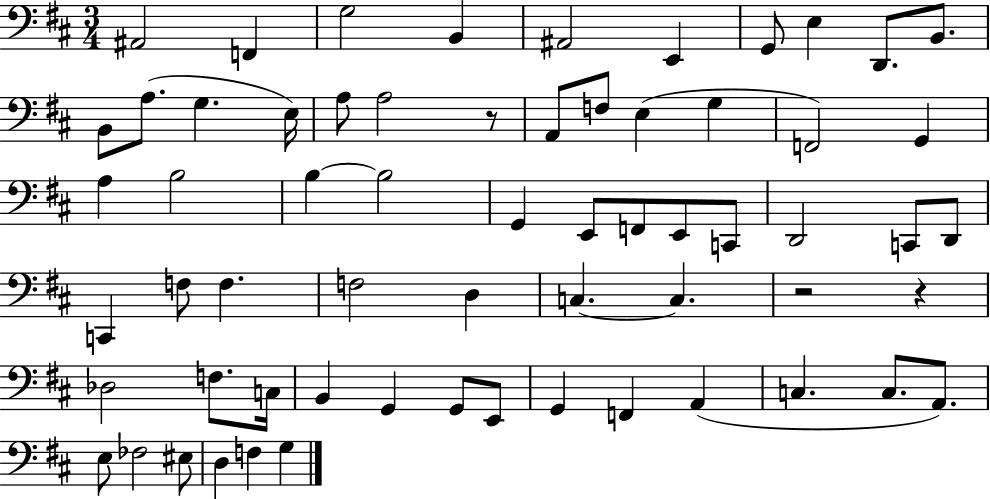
X:1
T:
M:3/4
L:1/8
K:D clef=bass
^A,,4 =F,,2 | G,4 B,,2 | ^A,,4 E,,2 | G,, E,2 D,,3/2 B,,3/2 |
B,, (A,3/2 G,3 E,/2) | A, A,4 z | A,, =F, (E,2 G,2 | =F,,4) G,,2 |
A,2 B,4 | B,2- B,4 | G,,2 E,, =F,, E,, =C,, | D,,4 =C,, D,, |
=C,,2 =F, =F,3 | =F,4 D,2 | =C,3- =C,3 | z4 z2 |
_D,4 =F,3/2 =C,/2 | B,,2 G,,2 G,, E,, | G,,2 =F,,2 (A,,2 | =C,3 =C,3/2 A,,3/2) |
E, _F,4 ^E, | D,2 =F,2 G,2 |]